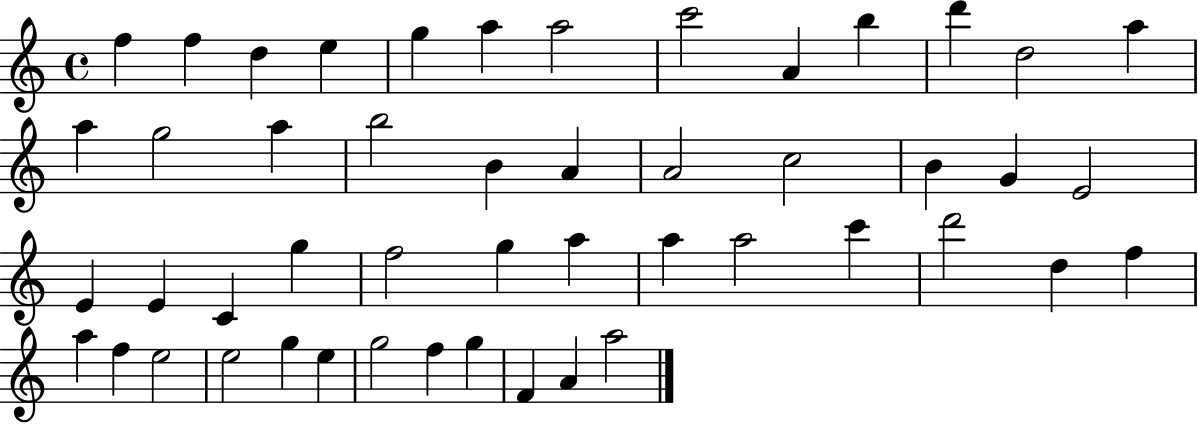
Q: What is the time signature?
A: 4/4